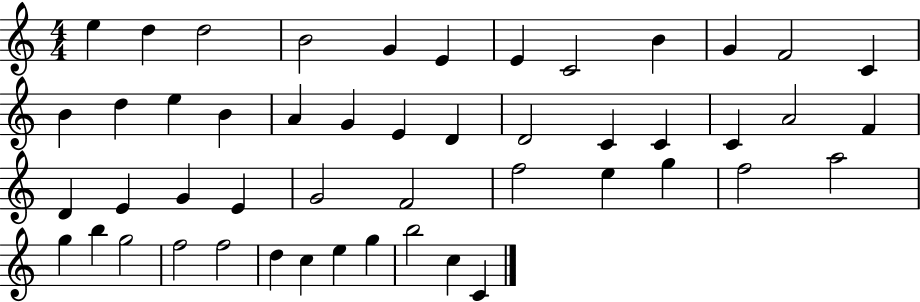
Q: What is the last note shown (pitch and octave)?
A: C4